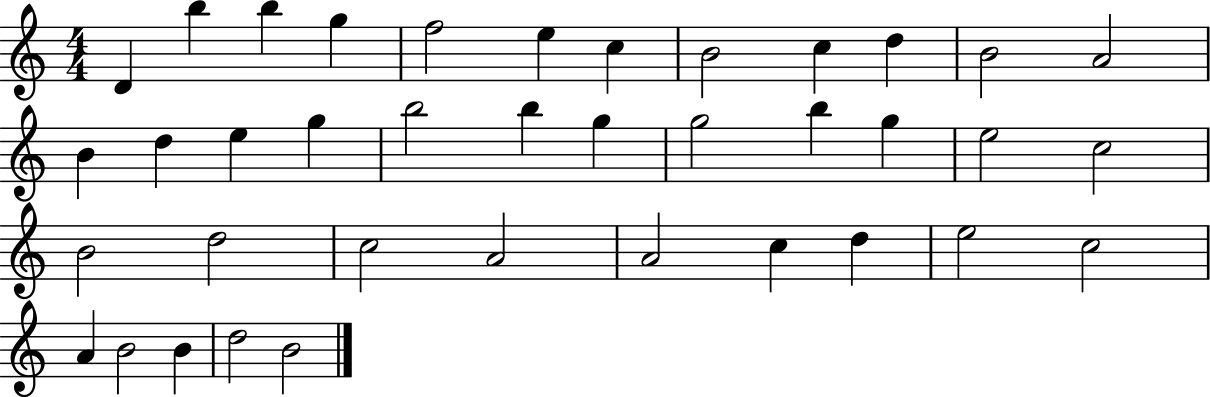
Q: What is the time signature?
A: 4/4